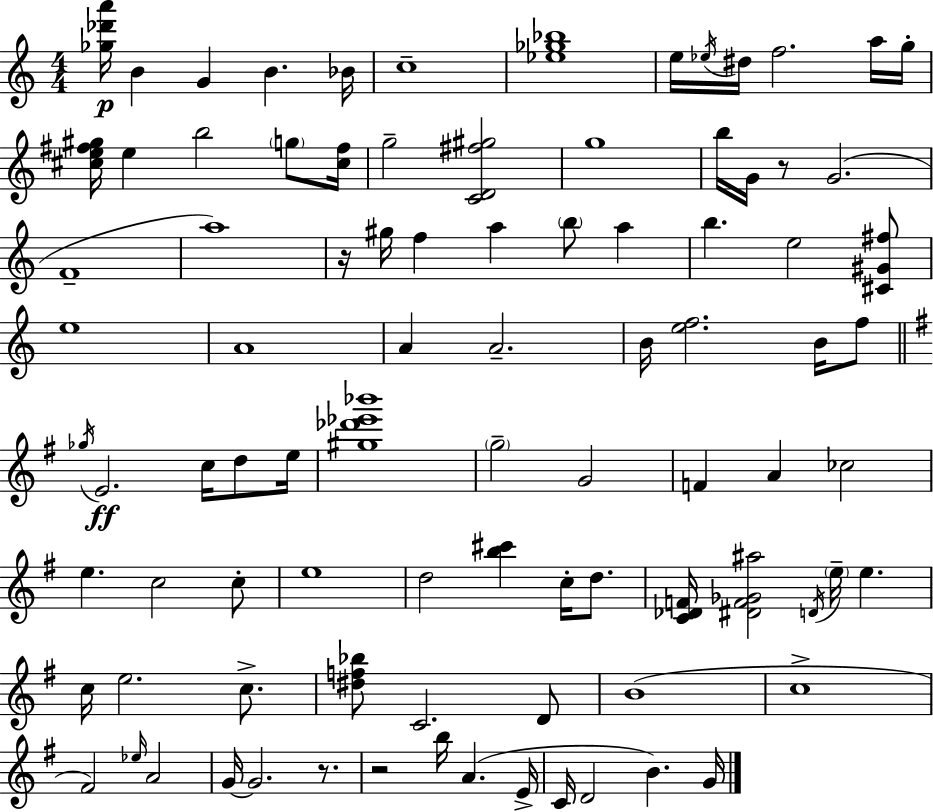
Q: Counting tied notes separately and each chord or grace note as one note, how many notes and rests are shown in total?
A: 90